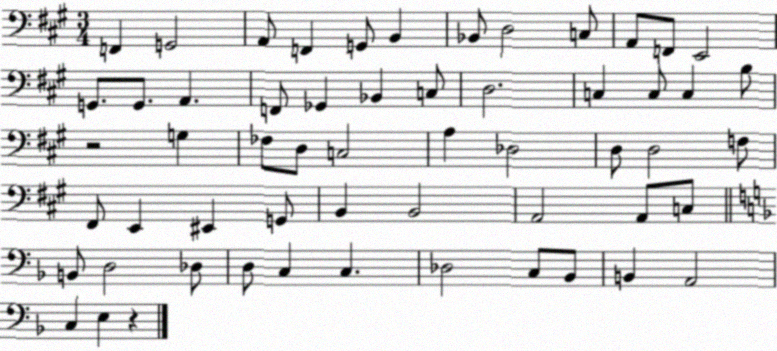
X:1
T:
M:3/4
L:1/8
K:A clef=bass
=F,,2 =G,,4 | A,, =F,,2 =G,, B,,2 | _B,, D,4 =C, | A,, =F,, E,,4 |
=G,,3/2 =G,,3/2 A,,3 | =F,, _G,,2 _B,,2 =C, | D,6 | =C,2 =C, =C,2 B, |
z4 =G,2 | _F, D, =C,4 | A,2 _D,4 | D, D,4 =F, |
F,, E,,2 ^E,,2 =G,, | B,,2 B,,4 | A,,4 A,, =C, ||
K:F clef=bass
=B,, D,4 _D, | D, C,2 C,3 | _D,4 C, B,, | =B,,2 A,,4 |
C,2 E,2 z2 |]